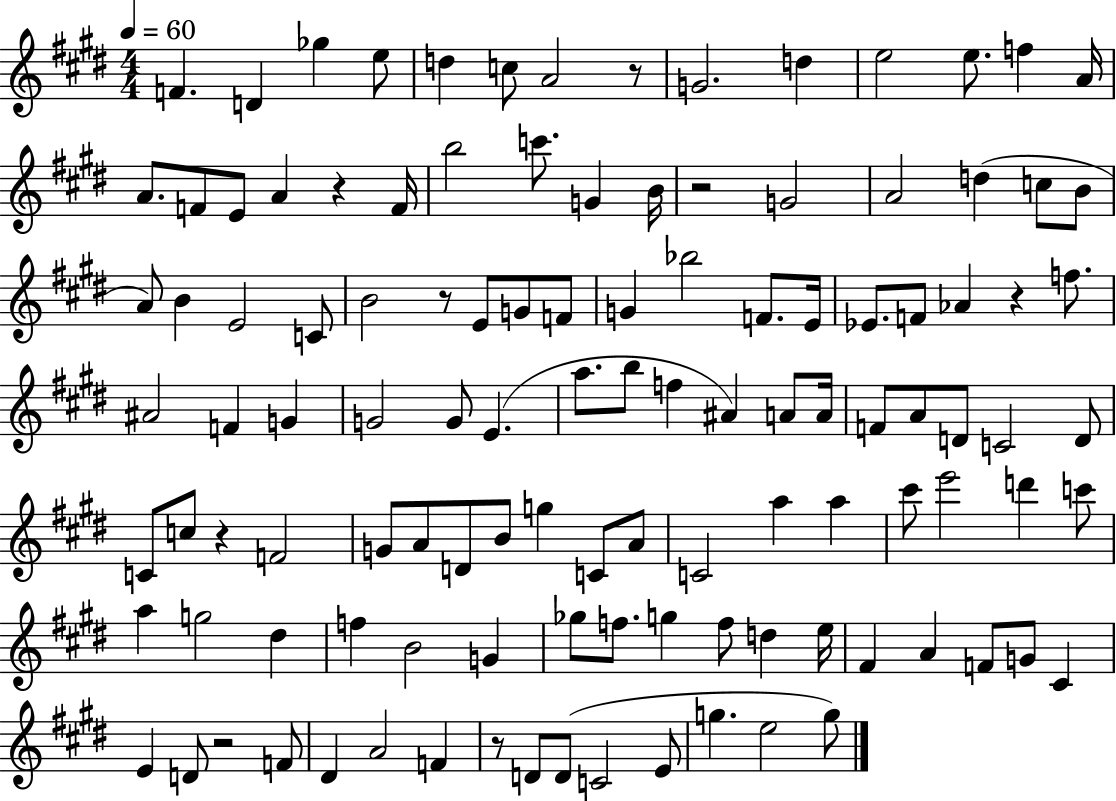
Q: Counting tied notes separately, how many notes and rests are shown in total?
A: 115